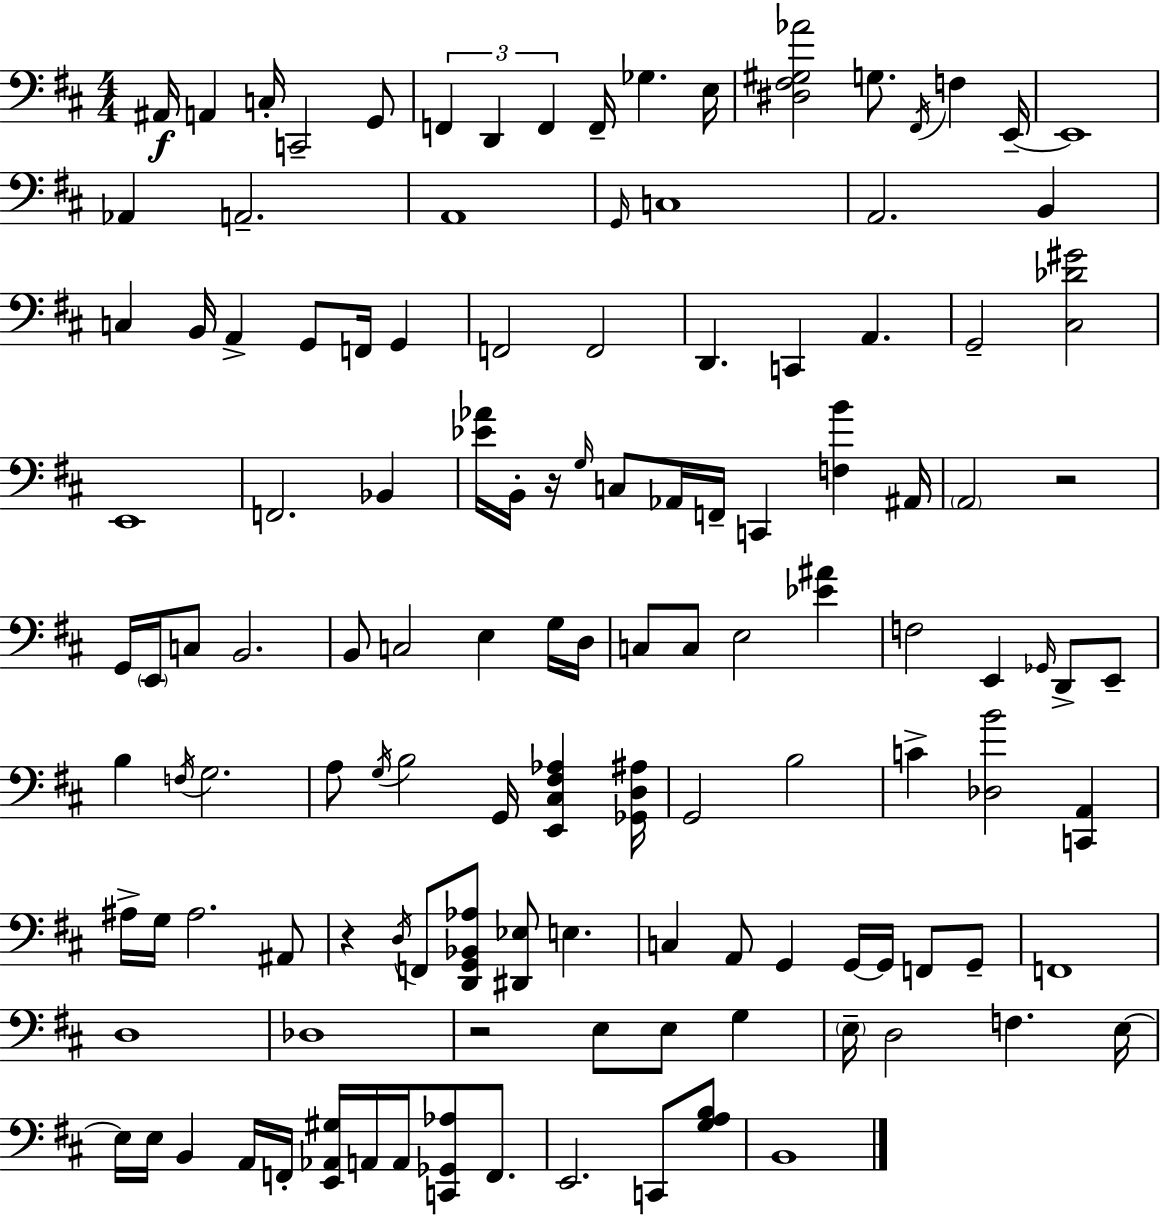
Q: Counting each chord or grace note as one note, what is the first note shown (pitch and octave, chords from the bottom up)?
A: A#2